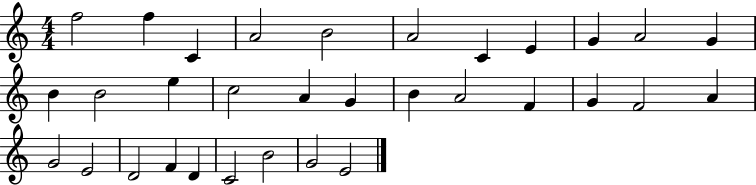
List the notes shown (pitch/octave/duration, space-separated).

F5/h F5/q C4/q A4/h B4/h A4/h C4/q E4/q G4/q A4/h G4/q B4/q B4/h E5/q C5/h A4/q G4/q B4/q A4/h F4/q G4/q F4/h A4/q G4/h E4/h D4/h F4/q D4/q C4/h B4/h G4/h E4/h